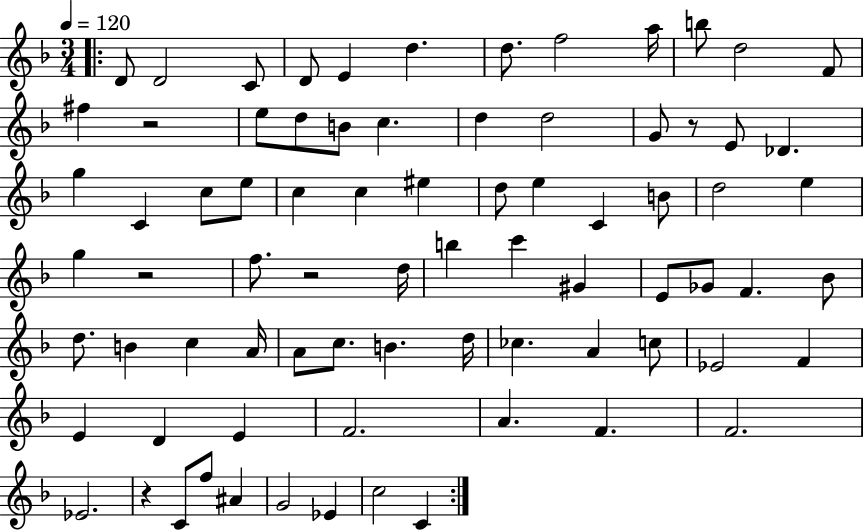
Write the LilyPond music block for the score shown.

{
  \clef treble
  \numericTimeSignature
  \time 3/4
  \key f \major
  \tempo 4 = 120
  \repeat volta 2 { \bar ".|:" d'8 d'2 c'8 | d'8 e'4 d''4. | d''8. f''2 a''16 | b''8 d''2 f'8 | \break fis''4 r2 | e''8 d''8 b'8 c''4. | d''4 d''2 | g'8 r8 e'8 des'4. | \break g''4 c'4 c''8 e''8 | c''4 c''4 eis''4 | d''8 e''4 c'4 b'8 | d''2 e''4 | \break g''4 r2 | f''8. r2 d''16 | b''4 c'''4 gis'4 | e'8 ges'8 f'4. bes'8 | \break d''8. b'4 c''4 a'16 | a'8 c''8. b'4. d''16 | ces''4. a'4 c''8 | ees'2 f'4 | \break e'4 d'4 e'4 | f'2. | a'4. f'4. | f'2. | \break ees'2. | r4 c'8 f''8 ais'4 | g'2 ees'4 | c''2 c'4 | \break }
}